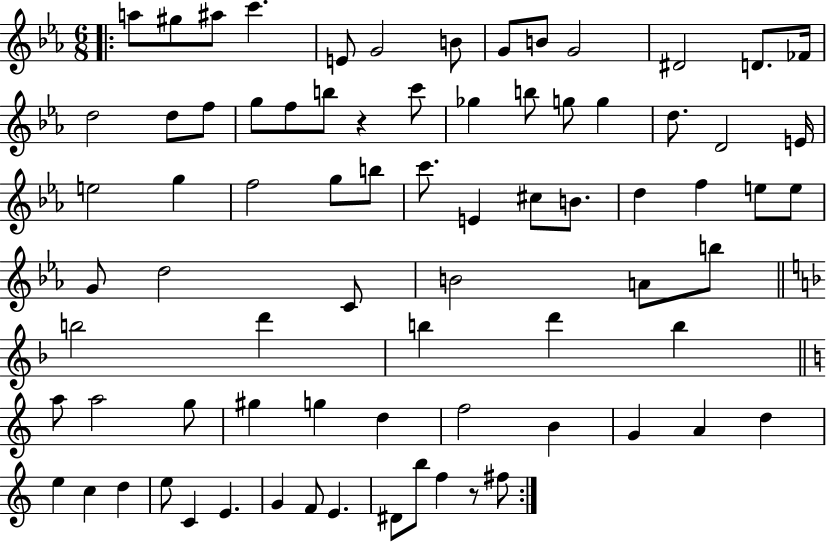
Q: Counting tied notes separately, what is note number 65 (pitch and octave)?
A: D5